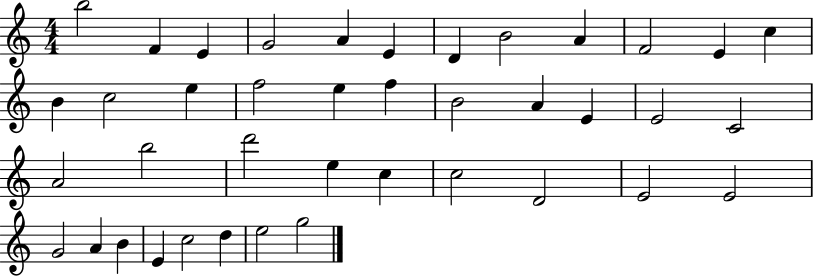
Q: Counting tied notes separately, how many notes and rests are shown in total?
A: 40